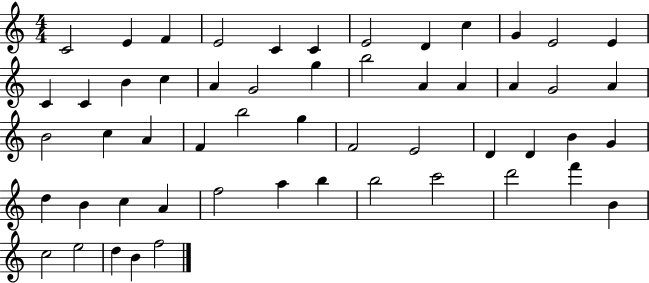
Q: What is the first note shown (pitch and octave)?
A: C4